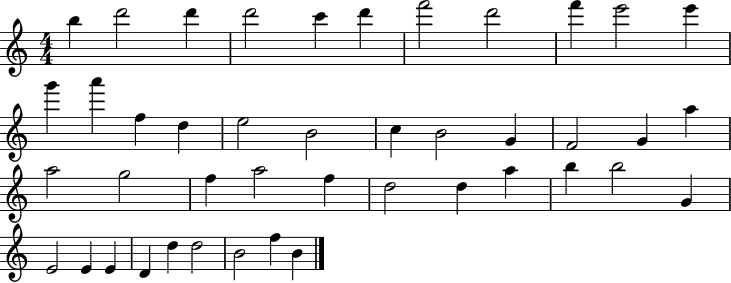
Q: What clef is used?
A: treble